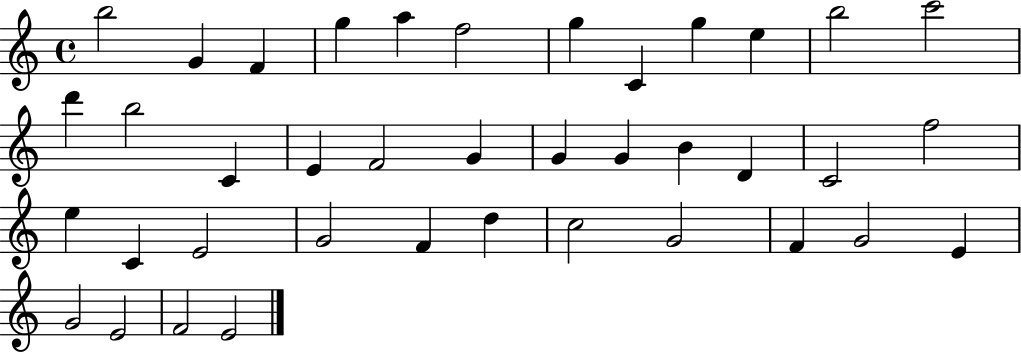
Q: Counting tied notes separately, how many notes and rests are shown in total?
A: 39